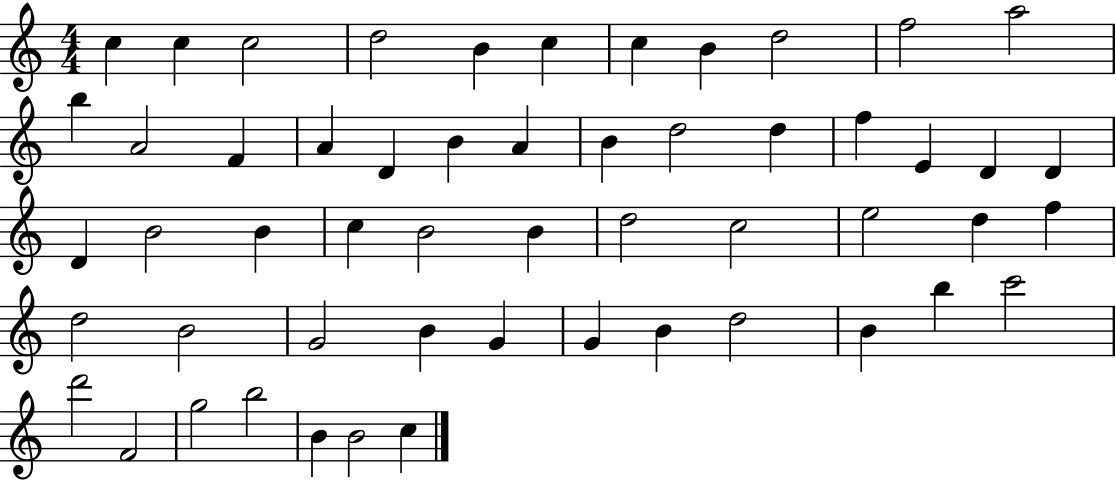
C5/q C5/q C5/h D5/h B4/q C5/q C5/q B4/q D5/h F5/h A5/h B5/q A4/h F4/q A4/q D4/q B4/q A4/q B4/q D5/h D5/q F5/q E4/q D4/q D4/q D4/q B4/h B4/q C5/q B4/h B4/q D5/h C5/h E5/h D5/q F5/q D5/h B4/h G4/h B4/q G4/q G4/q B4/q D5/h B4/q B5/q C6/h D6/h F4/h G5/h B5/h B4/q B4/h C5/q